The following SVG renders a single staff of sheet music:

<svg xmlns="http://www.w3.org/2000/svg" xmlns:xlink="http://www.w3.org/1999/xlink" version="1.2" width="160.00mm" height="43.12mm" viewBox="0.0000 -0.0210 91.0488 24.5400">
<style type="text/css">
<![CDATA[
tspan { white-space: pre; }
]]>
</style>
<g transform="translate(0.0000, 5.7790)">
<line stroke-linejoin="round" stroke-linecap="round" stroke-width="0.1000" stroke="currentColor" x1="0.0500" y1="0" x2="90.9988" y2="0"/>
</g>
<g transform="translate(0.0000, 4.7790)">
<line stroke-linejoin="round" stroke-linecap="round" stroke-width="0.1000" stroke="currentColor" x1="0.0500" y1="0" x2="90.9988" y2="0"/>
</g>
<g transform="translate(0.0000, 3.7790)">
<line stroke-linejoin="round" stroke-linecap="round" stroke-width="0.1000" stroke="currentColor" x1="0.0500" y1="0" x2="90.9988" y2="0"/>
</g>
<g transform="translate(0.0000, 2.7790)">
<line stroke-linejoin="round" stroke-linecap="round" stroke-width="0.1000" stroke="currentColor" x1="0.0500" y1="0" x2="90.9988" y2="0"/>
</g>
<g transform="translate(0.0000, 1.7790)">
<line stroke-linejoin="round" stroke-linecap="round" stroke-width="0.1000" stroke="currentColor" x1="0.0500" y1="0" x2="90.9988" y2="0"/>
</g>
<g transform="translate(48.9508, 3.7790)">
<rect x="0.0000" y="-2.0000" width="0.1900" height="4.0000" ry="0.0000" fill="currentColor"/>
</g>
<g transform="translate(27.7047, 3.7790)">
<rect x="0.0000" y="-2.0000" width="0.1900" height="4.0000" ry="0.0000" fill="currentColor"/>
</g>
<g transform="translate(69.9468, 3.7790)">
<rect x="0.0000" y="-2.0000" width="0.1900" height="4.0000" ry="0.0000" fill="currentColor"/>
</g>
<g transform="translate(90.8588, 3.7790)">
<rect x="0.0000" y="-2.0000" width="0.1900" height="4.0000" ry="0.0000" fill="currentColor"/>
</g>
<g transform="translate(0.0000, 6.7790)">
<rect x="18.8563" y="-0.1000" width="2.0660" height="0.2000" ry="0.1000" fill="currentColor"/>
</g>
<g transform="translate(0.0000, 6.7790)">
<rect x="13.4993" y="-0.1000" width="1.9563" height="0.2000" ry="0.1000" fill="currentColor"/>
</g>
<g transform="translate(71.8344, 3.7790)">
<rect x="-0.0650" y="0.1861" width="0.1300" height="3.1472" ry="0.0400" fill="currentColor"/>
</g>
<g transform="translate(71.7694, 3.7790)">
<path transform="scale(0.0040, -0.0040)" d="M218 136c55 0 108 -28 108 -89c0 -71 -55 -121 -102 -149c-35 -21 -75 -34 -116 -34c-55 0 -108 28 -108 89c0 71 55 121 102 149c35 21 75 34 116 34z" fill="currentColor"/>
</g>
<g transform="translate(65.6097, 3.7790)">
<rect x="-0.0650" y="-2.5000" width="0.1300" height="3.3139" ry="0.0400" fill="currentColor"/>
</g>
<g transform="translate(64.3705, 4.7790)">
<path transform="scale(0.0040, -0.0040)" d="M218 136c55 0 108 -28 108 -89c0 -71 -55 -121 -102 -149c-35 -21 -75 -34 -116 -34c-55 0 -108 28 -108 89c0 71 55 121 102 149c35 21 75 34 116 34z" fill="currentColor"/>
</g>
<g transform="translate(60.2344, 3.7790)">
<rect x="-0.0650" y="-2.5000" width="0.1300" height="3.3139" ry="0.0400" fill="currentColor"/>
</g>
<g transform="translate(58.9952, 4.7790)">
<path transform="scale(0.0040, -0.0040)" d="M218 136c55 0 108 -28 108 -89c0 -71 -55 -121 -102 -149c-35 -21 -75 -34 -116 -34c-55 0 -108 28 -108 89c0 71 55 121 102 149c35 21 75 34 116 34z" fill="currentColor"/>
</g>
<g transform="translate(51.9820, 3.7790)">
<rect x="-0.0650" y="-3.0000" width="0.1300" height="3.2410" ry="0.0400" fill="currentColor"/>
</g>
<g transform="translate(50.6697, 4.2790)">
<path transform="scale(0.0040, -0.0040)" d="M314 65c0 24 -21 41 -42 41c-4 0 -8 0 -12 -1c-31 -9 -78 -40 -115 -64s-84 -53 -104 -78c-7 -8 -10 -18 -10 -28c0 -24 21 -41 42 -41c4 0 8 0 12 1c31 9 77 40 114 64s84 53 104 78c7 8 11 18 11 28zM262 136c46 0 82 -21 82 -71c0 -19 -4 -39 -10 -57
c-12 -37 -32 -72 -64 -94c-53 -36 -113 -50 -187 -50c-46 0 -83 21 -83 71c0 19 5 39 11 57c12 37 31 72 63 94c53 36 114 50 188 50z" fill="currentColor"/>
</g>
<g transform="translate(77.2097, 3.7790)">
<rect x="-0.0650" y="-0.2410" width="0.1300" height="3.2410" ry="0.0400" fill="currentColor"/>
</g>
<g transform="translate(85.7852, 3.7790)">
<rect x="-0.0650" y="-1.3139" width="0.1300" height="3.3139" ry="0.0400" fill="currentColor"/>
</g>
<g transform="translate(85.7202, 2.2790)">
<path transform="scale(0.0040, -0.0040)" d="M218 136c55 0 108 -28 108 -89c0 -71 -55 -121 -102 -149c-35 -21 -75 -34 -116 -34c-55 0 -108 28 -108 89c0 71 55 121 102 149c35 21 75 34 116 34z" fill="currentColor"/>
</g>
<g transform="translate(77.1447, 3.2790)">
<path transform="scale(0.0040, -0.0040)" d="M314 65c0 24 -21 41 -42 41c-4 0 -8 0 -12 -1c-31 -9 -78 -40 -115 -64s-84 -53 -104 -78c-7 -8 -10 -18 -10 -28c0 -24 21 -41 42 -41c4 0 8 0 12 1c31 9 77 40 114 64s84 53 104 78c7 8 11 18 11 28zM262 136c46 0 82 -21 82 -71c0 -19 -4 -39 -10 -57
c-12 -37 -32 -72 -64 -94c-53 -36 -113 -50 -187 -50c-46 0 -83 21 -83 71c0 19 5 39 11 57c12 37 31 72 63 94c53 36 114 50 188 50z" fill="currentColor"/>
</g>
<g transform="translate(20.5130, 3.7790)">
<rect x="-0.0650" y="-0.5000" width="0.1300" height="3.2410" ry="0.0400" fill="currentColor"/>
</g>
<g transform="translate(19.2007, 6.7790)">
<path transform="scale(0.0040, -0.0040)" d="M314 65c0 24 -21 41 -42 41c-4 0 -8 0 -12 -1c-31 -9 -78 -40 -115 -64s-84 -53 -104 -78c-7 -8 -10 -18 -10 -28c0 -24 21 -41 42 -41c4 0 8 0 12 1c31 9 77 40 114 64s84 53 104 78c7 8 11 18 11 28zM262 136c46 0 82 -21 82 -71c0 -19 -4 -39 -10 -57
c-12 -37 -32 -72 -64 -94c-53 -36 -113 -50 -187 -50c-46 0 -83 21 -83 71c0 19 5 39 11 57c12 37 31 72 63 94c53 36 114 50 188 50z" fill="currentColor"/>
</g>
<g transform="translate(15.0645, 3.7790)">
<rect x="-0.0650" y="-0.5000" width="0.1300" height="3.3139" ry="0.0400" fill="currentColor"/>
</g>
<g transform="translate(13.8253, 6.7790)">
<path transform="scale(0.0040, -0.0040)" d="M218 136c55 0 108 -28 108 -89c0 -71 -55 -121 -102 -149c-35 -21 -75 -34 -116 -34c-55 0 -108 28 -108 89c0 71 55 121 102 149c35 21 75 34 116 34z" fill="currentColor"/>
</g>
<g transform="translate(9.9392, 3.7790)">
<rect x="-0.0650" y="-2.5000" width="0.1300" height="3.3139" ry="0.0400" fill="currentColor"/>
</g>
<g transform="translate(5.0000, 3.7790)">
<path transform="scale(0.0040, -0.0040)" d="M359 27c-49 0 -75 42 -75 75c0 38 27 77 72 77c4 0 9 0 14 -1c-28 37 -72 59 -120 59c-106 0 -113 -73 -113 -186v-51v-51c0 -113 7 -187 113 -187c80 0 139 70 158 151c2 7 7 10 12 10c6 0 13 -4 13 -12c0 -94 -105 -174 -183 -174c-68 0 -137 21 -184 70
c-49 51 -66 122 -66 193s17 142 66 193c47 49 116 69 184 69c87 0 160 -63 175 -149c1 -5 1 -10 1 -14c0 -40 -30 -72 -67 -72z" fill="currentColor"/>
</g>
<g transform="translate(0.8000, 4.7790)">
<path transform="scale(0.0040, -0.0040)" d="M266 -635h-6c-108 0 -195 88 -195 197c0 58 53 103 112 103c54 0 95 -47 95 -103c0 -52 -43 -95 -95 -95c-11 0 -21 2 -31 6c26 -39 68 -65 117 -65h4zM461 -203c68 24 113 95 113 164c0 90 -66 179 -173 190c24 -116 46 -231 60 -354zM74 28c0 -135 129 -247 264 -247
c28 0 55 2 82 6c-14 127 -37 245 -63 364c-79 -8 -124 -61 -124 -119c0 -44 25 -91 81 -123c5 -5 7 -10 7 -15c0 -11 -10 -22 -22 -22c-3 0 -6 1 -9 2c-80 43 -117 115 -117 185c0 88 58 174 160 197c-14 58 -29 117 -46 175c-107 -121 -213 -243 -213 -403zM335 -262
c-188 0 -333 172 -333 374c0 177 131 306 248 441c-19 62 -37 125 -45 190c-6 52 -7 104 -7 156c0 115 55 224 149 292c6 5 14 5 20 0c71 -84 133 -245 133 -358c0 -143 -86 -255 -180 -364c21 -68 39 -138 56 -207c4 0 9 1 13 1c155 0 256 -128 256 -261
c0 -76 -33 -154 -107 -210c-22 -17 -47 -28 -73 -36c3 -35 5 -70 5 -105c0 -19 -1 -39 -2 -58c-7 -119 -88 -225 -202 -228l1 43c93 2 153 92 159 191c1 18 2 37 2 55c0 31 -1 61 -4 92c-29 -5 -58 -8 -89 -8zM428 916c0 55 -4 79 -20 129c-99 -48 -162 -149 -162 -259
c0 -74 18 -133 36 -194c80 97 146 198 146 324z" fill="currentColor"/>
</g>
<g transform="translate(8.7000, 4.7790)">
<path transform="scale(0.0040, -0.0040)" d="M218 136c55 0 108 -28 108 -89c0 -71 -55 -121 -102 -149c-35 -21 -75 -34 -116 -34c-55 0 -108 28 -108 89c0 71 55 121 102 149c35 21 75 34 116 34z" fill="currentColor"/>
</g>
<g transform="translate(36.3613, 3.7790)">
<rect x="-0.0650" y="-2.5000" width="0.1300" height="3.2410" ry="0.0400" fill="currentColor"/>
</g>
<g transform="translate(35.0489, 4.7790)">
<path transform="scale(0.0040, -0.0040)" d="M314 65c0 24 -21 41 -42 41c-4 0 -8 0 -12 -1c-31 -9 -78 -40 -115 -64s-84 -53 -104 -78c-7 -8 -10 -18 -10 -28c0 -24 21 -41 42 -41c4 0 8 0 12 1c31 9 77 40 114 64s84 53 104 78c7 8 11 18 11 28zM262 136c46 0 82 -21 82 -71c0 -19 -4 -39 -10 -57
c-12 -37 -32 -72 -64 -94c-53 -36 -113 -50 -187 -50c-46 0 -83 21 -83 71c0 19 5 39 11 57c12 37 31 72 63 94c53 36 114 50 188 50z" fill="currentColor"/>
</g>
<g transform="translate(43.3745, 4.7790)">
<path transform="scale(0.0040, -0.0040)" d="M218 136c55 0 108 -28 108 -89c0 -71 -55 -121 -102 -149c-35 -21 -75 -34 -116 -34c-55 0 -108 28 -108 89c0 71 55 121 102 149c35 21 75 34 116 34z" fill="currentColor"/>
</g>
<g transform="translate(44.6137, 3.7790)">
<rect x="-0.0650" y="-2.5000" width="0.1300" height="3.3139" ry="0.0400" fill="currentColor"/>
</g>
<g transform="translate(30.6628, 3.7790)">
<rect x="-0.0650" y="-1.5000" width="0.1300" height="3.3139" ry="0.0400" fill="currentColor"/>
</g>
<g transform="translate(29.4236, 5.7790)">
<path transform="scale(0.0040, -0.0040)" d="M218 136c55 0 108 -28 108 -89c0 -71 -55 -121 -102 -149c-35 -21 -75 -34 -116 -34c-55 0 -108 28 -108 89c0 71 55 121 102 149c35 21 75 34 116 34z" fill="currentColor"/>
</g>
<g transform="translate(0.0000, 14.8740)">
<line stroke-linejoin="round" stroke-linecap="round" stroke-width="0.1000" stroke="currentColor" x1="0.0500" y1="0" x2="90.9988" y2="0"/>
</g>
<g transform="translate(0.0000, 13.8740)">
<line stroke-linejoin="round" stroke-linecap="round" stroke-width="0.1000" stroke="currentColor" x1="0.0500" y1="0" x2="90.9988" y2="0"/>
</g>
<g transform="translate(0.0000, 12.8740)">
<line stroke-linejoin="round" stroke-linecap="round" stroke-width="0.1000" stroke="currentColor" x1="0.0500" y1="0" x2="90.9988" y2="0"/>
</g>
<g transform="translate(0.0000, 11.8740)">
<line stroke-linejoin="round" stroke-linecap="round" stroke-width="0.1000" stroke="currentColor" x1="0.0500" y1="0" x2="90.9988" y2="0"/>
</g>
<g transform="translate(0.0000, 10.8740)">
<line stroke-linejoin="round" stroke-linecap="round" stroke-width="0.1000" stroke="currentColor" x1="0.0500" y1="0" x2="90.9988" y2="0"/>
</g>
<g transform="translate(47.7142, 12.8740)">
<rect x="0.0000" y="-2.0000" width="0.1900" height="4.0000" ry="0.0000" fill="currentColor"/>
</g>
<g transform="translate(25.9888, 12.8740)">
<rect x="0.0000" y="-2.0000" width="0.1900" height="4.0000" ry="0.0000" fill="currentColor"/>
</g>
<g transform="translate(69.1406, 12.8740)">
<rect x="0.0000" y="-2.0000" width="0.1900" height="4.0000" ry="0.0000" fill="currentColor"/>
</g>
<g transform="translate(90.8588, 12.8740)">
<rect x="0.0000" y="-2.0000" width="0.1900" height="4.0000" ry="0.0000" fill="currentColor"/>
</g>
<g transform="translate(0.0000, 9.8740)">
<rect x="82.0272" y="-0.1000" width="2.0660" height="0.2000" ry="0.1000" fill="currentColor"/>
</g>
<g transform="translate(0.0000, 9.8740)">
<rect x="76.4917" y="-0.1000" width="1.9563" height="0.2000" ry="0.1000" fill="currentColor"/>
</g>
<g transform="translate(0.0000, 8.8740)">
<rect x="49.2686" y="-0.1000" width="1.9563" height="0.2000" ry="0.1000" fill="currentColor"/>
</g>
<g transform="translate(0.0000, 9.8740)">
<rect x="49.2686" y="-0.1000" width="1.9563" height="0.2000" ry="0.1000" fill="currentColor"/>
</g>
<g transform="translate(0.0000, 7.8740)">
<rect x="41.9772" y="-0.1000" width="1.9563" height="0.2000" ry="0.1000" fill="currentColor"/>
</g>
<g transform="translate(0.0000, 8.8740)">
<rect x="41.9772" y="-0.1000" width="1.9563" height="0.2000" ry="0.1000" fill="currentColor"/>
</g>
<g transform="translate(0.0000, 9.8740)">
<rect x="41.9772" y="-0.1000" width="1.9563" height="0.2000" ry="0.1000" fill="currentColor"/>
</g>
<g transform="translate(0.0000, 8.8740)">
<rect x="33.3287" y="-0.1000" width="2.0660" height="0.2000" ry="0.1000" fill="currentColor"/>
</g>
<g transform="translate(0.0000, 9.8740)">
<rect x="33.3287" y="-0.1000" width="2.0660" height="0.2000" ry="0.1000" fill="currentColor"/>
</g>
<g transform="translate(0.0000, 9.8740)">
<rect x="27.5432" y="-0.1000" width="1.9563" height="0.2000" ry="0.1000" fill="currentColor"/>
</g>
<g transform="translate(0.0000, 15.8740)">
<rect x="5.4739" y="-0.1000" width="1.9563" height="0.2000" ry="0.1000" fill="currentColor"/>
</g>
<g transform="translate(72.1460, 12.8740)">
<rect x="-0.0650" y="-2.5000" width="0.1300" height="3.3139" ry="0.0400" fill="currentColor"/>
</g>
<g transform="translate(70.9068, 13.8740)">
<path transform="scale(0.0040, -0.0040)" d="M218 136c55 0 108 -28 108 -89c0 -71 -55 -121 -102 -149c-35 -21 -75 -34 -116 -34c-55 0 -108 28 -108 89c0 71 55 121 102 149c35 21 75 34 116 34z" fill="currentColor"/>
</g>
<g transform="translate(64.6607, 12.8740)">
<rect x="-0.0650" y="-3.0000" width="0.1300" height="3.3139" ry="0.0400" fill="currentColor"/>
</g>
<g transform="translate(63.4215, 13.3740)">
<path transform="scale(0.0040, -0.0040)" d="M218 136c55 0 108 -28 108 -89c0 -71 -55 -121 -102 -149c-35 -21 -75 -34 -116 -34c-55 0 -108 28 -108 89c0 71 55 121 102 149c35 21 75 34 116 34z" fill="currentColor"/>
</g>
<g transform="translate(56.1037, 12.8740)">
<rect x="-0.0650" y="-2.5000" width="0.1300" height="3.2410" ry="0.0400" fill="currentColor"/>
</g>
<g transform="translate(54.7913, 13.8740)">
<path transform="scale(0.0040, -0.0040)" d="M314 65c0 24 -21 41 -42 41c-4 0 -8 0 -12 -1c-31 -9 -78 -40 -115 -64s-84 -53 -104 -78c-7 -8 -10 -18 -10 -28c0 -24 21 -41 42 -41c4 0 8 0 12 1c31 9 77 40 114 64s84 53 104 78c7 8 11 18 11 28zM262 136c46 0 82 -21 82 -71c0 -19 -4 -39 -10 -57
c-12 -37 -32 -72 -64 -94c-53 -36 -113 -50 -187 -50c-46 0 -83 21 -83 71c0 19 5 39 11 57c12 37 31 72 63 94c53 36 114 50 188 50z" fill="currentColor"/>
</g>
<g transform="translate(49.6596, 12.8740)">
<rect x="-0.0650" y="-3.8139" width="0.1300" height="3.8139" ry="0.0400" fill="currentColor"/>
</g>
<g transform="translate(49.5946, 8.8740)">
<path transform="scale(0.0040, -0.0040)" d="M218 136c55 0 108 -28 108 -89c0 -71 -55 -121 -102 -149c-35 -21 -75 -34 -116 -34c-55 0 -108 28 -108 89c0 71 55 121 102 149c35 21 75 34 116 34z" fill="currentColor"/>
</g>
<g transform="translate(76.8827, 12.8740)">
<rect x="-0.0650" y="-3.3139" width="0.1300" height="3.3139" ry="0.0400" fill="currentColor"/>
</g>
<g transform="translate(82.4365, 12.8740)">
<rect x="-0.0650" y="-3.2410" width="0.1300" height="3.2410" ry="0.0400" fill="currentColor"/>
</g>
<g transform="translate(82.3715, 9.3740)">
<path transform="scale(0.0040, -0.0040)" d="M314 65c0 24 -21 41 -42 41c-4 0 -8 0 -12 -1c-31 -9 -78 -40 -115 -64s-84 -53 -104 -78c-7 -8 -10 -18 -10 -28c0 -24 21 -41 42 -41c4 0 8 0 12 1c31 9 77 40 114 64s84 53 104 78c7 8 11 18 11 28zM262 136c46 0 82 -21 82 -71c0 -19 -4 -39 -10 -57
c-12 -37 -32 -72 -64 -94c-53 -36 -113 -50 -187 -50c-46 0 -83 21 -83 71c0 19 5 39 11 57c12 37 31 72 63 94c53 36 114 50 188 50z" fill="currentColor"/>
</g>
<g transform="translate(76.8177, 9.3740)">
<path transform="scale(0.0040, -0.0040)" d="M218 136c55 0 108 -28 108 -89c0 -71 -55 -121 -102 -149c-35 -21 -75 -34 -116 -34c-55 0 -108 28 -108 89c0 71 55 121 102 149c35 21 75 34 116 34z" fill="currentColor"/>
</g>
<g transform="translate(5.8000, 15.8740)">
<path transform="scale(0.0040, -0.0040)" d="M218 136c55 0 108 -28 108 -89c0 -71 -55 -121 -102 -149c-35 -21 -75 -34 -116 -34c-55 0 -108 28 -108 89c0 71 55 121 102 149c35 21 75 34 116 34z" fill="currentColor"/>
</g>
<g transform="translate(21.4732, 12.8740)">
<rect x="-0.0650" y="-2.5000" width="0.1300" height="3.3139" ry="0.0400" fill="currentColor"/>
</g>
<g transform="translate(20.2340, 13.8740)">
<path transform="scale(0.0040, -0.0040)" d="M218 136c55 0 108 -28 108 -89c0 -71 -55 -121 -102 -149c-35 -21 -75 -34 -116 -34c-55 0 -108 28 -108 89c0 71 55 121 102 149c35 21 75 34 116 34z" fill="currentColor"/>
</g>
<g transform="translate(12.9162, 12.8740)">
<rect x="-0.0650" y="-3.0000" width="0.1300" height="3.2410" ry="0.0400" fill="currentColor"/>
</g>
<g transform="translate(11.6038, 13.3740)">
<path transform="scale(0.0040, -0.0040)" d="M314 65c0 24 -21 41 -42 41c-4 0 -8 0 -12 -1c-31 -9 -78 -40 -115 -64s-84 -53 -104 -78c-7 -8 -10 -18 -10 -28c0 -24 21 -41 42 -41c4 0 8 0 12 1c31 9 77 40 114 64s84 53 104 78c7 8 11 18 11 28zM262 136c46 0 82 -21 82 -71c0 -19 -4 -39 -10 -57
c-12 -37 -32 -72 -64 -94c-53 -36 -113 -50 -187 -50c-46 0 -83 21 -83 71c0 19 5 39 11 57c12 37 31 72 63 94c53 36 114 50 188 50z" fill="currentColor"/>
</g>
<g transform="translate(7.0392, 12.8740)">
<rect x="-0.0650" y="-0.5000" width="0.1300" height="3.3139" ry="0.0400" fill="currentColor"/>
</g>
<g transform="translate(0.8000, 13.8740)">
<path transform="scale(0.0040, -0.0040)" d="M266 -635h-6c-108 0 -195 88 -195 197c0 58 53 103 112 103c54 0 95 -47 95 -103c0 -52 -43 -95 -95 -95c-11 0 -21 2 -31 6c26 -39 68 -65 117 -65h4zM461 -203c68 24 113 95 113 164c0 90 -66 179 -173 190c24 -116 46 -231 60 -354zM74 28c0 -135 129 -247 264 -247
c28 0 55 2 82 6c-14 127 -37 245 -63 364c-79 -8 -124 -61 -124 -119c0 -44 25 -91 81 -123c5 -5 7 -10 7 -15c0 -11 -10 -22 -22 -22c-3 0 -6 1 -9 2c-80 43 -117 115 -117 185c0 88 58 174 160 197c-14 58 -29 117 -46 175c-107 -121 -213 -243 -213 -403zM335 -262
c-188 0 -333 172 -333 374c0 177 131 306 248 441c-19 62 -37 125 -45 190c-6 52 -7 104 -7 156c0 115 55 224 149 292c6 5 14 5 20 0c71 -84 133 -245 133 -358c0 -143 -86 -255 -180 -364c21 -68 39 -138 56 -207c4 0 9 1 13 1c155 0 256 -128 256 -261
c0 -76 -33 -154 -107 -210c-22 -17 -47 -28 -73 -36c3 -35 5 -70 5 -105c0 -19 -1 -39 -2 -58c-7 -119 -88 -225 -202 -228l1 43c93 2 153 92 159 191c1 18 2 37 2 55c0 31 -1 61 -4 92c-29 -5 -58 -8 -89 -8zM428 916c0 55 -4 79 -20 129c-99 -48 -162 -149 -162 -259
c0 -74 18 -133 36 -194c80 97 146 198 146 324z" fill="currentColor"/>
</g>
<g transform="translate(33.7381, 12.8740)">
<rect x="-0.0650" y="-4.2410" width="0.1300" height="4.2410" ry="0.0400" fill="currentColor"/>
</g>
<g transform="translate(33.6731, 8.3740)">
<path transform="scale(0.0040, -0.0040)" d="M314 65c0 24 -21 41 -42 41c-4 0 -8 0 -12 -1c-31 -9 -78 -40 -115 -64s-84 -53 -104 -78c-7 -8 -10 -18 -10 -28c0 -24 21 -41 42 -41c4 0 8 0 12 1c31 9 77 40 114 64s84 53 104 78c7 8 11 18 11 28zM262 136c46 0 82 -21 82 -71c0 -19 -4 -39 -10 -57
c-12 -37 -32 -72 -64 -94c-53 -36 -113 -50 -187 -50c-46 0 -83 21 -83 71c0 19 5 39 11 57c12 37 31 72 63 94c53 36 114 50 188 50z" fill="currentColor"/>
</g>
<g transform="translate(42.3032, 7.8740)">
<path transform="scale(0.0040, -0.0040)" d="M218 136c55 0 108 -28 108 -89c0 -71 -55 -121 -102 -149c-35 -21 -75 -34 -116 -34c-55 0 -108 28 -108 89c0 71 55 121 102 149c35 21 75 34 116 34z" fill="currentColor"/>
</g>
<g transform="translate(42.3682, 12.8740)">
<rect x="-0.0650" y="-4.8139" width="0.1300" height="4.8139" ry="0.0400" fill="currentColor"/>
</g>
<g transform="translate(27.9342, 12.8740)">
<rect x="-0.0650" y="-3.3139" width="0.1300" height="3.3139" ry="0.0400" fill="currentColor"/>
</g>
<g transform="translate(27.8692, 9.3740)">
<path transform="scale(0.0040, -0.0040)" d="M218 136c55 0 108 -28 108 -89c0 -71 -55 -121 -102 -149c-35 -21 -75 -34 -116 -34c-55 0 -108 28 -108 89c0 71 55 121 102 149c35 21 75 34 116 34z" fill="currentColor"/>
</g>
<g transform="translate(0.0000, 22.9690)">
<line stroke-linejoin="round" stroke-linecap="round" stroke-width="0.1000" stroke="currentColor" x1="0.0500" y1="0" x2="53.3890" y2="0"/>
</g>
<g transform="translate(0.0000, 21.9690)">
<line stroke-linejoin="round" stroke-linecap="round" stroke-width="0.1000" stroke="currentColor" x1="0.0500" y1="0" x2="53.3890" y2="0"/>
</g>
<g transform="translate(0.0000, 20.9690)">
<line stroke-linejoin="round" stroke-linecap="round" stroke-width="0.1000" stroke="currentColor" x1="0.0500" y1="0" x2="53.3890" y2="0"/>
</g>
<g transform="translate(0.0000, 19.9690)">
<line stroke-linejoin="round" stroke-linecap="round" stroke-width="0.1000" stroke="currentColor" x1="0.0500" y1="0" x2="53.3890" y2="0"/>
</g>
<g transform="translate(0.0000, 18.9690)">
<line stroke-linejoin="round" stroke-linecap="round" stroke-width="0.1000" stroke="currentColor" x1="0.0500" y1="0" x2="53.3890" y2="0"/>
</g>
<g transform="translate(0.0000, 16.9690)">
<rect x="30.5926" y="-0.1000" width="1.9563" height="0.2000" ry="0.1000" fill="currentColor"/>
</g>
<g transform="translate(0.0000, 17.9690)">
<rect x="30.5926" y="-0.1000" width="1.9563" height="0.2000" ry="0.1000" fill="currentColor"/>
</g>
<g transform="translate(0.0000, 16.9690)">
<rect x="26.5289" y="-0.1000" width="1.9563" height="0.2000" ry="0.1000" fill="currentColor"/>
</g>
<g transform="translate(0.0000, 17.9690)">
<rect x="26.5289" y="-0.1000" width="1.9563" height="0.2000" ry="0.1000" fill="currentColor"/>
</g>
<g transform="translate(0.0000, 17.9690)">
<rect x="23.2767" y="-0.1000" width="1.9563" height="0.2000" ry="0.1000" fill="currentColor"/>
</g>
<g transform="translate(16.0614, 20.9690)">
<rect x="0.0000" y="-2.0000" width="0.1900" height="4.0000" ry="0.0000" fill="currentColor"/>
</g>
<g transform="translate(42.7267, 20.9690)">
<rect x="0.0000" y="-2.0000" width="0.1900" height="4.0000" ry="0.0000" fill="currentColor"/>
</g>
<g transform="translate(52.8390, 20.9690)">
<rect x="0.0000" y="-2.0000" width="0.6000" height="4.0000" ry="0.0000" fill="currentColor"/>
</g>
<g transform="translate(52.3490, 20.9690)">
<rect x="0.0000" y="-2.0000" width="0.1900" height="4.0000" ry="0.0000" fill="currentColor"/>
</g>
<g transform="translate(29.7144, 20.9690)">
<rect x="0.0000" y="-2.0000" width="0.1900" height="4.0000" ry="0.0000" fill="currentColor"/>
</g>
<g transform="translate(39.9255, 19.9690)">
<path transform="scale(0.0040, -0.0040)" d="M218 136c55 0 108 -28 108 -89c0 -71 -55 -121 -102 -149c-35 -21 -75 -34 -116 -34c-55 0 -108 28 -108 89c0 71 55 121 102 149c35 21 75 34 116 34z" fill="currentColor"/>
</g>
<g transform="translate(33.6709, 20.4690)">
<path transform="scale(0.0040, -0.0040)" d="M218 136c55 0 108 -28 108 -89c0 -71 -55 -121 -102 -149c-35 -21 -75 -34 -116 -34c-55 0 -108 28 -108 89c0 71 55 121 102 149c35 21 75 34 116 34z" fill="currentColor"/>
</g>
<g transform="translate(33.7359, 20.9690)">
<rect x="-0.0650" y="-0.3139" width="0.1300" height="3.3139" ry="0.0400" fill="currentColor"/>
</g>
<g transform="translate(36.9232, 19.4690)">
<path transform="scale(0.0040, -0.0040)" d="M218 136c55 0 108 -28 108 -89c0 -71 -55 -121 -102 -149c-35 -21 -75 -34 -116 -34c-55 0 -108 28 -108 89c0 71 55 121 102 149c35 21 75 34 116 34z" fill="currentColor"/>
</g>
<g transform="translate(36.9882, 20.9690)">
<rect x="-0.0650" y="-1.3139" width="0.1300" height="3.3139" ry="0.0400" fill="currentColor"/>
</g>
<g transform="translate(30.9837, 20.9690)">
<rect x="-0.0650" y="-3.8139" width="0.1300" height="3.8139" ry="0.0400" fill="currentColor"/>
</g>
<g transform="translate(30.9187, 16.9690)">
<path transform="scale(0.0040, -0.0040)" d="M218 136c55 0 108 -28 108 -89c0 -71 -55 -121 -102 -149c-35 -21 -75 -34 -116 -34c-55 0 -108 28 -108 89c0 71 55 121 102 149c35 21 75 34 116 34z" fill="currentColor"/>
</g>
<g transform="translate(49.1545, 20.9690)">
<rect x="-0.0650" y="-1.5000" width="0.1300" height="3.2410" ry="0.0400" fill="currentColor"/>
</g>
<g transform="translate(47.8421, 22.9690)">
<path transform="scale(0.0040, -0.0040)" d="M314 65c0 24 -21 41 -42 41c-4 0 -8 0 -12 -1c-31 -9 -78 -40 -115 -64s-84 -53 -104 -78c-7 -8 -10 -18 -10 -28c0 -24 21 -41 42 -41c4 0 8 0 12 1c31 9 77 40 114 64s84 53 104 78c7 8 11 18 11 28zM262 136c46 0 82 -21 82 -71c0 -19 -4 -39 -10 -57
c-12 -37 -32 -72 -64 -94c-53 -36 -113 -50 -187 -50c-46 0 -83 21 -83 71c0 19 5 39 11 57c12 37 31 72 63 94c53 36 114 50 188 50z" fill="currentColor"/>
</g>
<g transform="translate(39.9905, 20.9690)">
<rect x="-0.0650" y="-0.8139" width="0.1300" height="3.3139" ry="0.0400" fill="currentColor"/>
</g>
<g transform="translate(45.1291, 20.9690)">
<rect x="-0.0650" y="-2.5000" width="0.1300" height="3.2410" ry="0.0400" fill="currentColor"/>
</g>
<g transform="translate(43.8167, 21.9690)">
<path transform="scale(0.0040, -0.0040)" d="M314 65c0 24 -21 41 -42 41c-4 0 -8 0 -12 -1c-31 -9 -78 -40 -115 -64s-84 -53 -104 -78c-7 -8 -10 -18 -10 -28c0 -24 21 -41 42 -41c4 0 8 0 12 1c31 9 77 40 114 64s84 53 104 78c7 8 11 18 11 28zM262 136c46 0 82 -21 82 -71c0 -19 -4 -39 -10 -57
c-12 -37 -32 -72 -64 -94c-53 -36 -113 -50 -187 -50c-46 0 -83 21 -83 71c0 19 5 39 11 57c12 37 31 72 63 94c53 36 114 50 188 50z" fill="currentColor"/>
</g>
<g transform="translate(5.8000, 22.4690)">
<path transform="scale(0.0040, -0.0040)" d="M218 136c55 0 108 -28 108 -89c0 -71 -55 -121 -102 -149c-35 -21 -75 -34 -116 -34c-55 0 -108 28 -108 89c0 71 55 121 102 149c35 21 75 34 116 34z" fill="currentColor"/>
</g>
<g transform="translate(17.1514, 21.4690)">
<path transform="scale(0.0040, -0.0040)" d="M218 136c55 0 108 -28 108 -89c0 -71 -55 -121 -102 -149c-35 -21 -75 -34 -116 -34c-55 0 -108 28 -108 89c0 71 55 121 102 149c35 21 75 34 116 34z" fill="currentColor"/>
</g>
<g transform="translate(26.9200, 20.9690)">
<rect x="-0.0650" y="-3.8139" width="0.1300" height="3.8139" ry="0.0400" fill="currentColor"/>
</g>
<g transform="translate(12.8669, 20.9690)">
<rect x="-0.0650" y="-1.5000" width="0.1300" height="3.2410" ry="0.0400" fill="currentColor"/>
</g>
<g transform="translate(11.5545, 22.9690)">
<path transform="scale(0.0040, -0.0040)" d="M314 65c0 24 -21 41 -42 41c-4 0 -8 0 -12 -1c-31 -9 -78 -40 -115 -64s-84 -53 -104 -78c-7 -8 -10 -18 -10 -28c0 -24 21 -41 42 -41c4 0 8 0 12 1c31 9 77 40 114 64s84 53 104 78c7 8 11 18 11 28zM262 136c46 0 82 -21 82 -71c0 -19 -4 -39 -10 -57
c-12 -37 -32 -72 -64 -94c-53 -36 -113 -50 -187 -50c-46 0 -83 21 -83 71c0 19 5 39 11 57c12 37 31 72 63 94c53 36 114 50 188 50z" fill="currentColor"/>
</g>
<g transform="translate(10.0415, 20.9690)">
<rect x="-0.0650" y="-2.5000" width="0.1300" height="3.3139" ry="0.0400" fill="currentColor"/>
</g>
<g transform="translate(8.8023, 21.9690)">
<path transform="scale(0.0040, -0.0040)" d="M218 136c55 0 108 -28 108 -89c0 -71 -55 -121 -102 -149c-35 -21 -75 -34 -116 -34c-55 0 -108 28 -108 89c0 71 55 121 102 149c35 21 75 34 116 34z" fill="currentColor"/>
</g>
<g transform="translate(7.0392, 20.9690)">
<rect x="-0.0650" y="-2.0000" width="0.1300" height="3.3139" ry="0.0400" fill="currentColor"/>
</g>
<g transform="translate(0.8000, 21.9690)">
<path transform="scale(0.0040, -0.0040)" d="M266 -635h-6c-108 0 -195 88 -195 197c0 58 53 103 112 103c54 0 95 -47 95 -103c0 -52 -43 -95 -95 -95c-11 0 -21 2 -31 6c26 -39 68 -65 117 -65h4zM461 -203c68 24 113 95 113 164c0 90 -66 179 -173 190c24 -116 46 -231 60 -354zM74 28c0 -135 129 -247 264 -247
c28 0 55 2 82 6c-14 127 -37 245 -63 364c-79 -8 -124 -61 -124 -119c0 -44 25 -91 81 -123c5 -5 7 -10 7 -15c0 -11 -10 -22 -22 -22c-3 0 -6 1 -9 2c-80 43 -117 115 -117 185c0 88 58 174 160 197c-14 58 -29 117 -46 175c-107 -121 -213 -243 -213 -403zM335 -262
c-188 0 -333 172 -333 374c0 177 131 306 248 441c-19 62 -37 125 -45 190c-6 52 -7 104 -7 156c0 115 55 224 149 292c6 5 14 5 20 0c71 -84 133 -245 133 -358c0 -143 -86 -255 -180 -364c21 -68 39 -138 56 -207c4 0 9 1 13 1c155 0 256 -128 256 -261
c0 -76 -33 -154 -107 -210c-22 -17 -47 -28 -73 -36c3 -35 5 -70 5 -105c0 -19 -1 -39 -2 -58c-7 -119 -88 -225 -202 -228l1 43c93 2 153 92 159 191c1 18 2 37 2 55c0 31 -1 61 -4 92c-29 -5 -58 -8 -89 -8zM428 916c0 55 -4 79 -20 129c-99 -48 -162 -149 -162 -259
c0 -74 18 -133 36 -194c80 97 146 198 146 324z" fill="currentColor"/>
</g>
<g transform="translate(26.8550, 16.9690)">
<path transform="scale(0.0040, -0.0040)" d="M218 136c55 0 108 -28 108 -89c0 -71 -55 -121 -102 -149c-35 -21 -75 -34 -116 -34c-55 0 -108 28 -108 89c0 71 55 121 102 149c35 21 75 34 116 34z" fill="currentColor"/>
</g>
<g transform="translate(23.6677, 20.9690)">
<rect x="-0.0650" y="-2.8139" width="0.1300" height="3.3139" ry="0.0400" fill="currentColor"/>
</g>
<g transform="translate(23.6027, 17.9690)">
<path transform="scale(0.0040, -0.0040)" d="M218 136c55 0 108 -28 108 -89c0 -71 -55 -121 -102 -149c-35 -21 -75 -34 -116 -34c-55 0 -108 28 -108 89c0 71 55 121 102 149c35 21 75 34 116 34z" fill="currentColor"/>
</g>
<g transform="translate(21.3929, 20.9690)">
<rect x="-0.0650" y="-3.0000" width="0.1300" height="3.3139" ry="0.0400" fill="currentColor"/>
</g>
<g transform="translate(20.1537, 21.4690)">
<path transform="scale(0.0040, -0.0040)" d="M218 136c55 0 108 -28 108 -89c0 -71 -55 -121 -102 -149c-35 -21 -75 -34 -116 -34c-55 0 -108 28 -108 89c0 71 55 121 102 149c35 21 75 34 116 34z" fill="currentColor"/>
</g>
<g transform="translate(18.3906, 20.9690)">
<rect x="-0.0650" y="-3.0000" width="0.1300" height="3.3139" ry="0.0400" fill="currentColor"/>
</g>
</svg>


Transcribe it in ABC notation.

X:1
T:
M:C
L:1/8
K:C
G2 C2 C4 | E2 G4 G2 | A4 G2 G2 | B2 c4 e2 |
C2 A4 G2 | b2 d'4 e'2 | c'2 G4 A2 | G2 b2 b4 |
F2 G2 E4 | A2 A2 a2 c'2 | c'2 c2 e2 d2 | G4 E4 |]